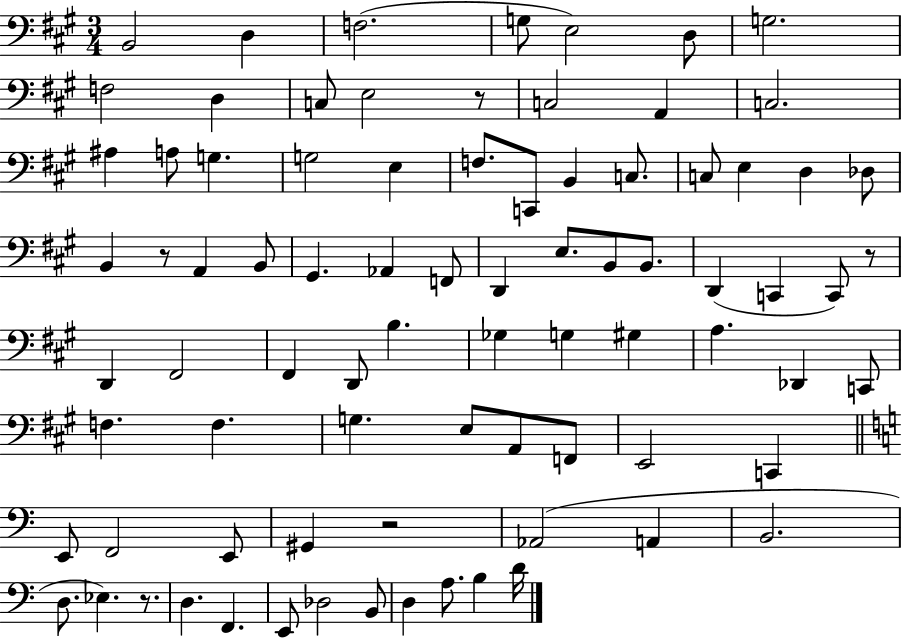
{
  \clef bass
  \numericTimeSignature
  \time 3/4
  \key a \major
  b,2 d4 | f2.( | g8 e2) d8 | g2. | \break f2 d4 | c8 e2 r8 | c2 a,4 | c2. | \break ais4 a8 g4. | g2 e4 | f8. c,8 b,4 c8. | c8 e4 d4 des8 | \break b,4 r8 a,4 b,8 | gis,4. aes,4 f,8 | d,4 e8. b,8 b,8. | d,4( c,4 c,8) r8 | \break d,4 fis,2 | fis,4 d,8 b4. | ges4 g4 gis4 | a4. des,4 c,8 | \break f4. f4. | g4. e8 a,8 f,8 | e,2 c,4 | \bar "||" \break \key a \minor e,8 f,2 e,8 | gis,4 r2 | aes,2( a,4 | b,2. | \break d8. ees4.) r8. | d4. f,4. | e,8 des2 b,8 | d4 a8. b4 d'16 | \break \bar "|."
}